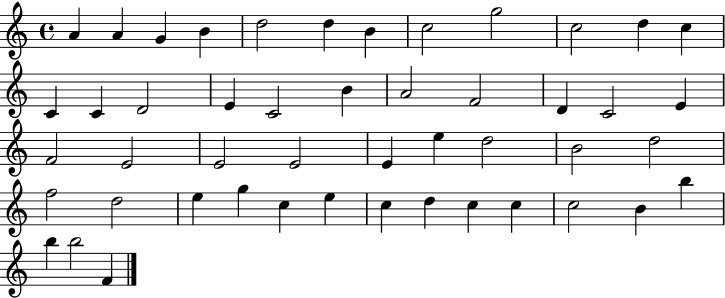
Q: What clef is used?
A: treble